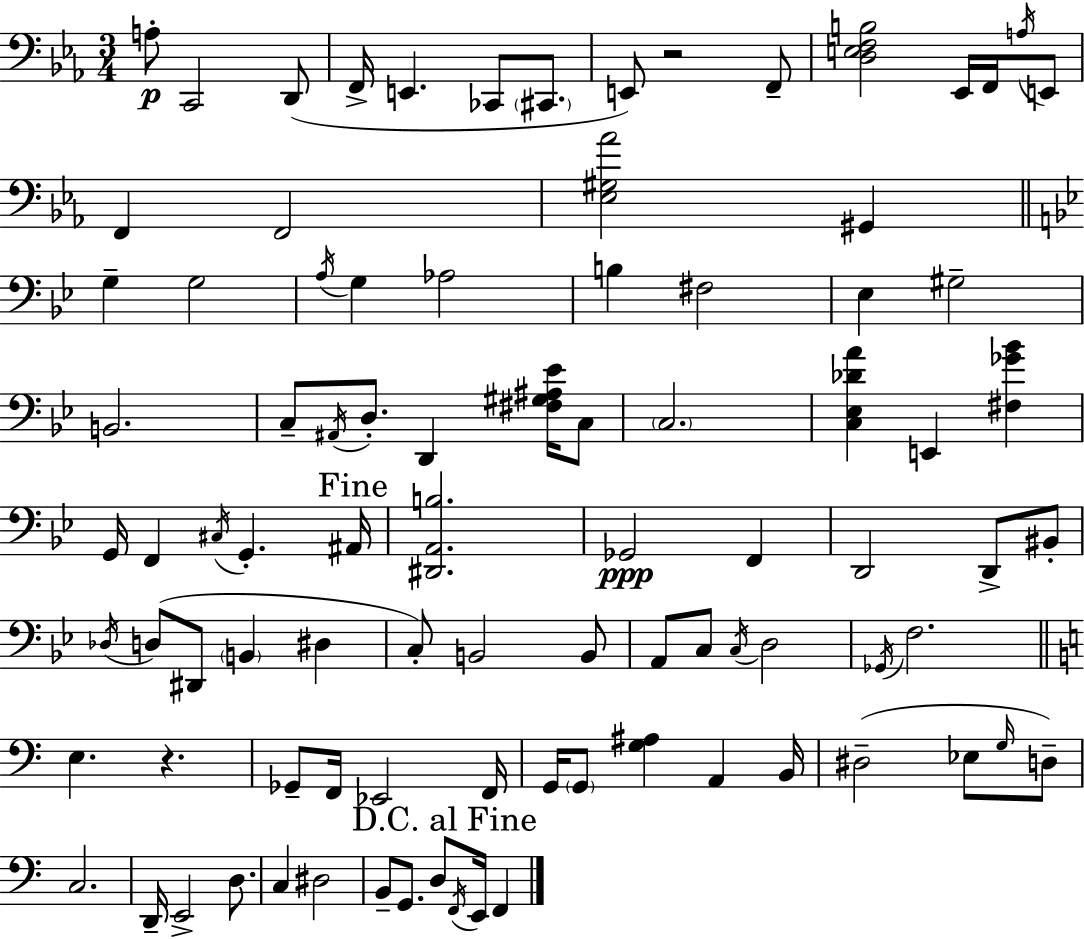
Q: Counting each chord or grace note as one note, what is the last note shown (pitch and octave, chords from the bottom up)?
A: F2